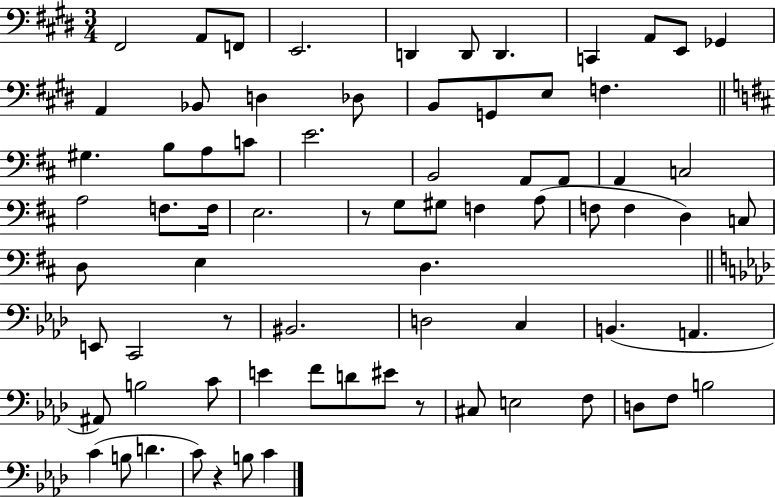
F#2/h A2/e F2/e E2/h. D2/q D2/e D2/q. C2/q A2/e E2/e Gb2/q A2/q Bb2/e D3/q Db3/e B2/e G2/e E3/e F3/q. G#3/q. B3/e A3/e C4/e E4/h. B2/h A2/e A2/e A2/q C3/h A3/h F3/e. F3/s E3/h. R/e G3/e G#3/e F3/q A3/e F3/e F3/q D3/q C3/e D3/e E3/q D3/q. E2/e C2/h R/e B#2/h. D3/h C3/q B2/q. A2/q. A#2/e B3/h C4/e E4/q F4/e D4/e E#4/e R/e C#3/e E3/h F3/e D3/e F3/e B3/h C4/q B3/e D4/q. C4/e R/q B3/e C4/q